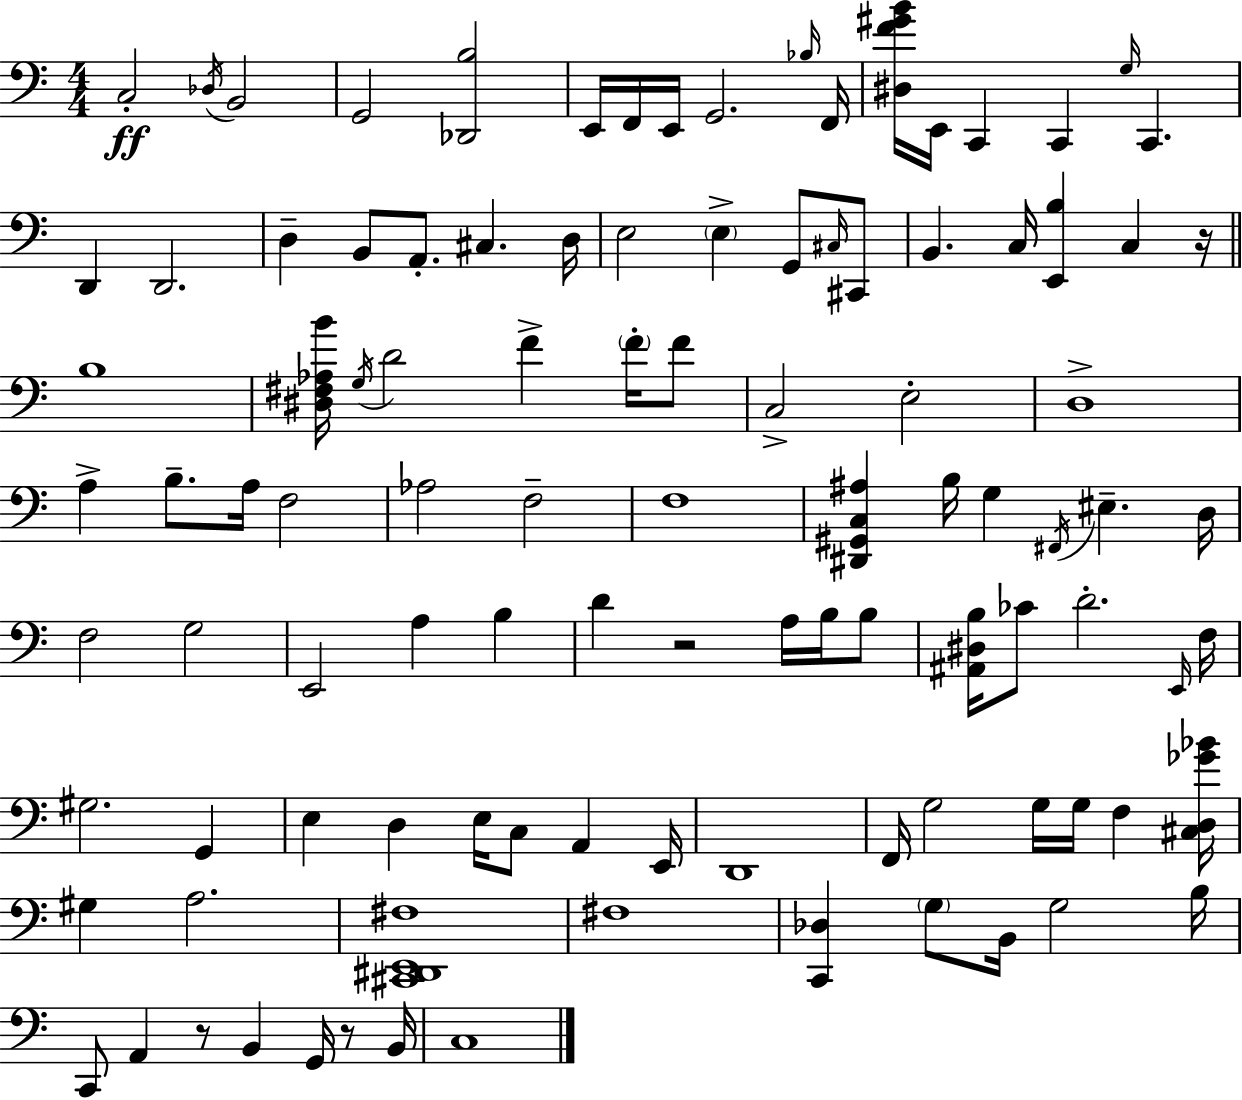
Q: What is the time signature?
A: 4/4